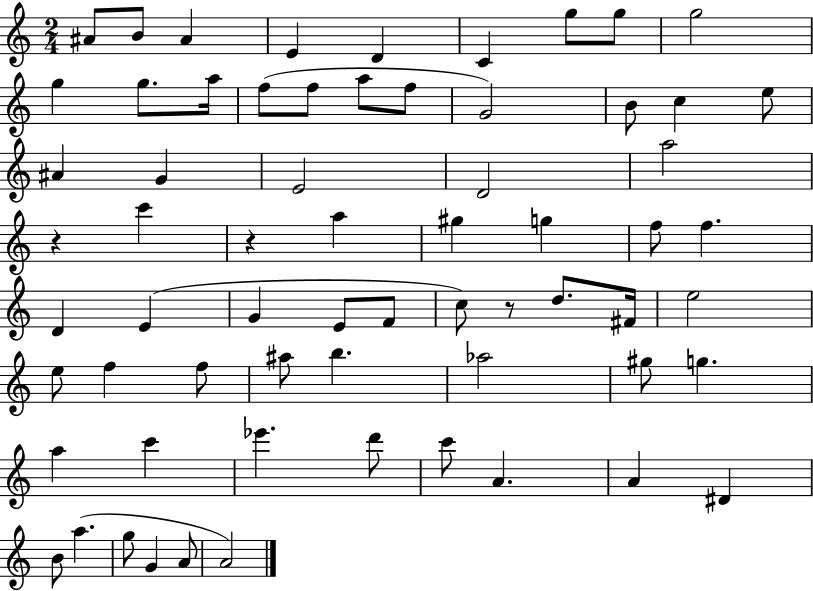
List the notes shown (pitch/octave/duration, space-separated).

A#4/e B4/e A#4/q E4/q D4/q C4/q G5/e G5/e G5/h G5/q G5/e. A5/s F5/e F5/e A5/e F5/e G4/h B4/e C5/q E5/e A#4/q G4/q E4/h D4/h A5/h R/q C6/q R/q A5/q G#5/q G5/q F5/e F5/q. D4/q E4/q G4/q E4/e F4/e C5/e R/e D5/e. F#4/s E5/h E5/e F5/q F5/e A#5/e B5/q. Ab5/h G#5/e G5/q. A5/q C6/q Eb6/q. D6/e C6/e A4/q. A4/q D#4/q B4/e A5/q. G5/e G4/q A4/e A4/h